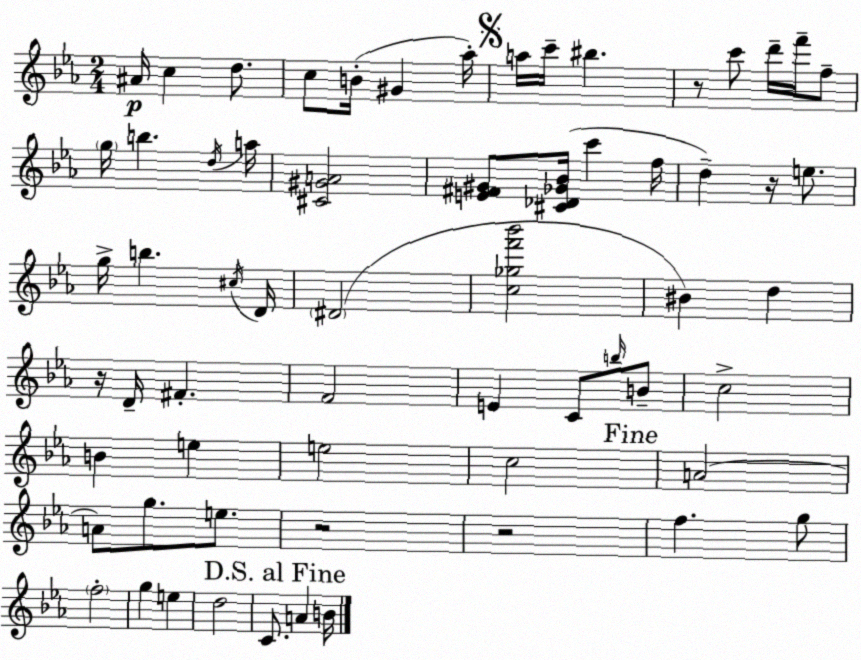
X:1
T:
M:2/4
L:1/8
K:Cm
!p!^A/2 c2 d3/2 | c (.=B/2 ^G2 .a/2) !segno!| =a/2 !tenuto!c'/2 ^b3 | z c' !tenuto!d'/2 !tenuto!f'/2 !tenuto!f |
g/2 =b3 {/d/2} =a/2 | [^C^G=A]4 | [=E^F^G] ([^C_D_GB]/2 =c'2 =f/2 | !tenuto!d2) z/2 =e3/2 |
!accent!g/2 =b3 {/^c/2} D/2 | (^D4 | [c_gf'b']4 | ^B2) d2 |
z/2 !tenuto!D/2 .^F3 | F4 | =E2 C {=b/2} !tenuto!=B | !accent!c4 |
=B2 =e2 | =e4 | c4 "^Fine"| =A4- |
=A g3/2 =e3/2 | z4 | z4 | f3 g |
.f4 | g2 =e2 | d4 | C3/2 =A2 =B/2 "^D.S. al Fine"|]